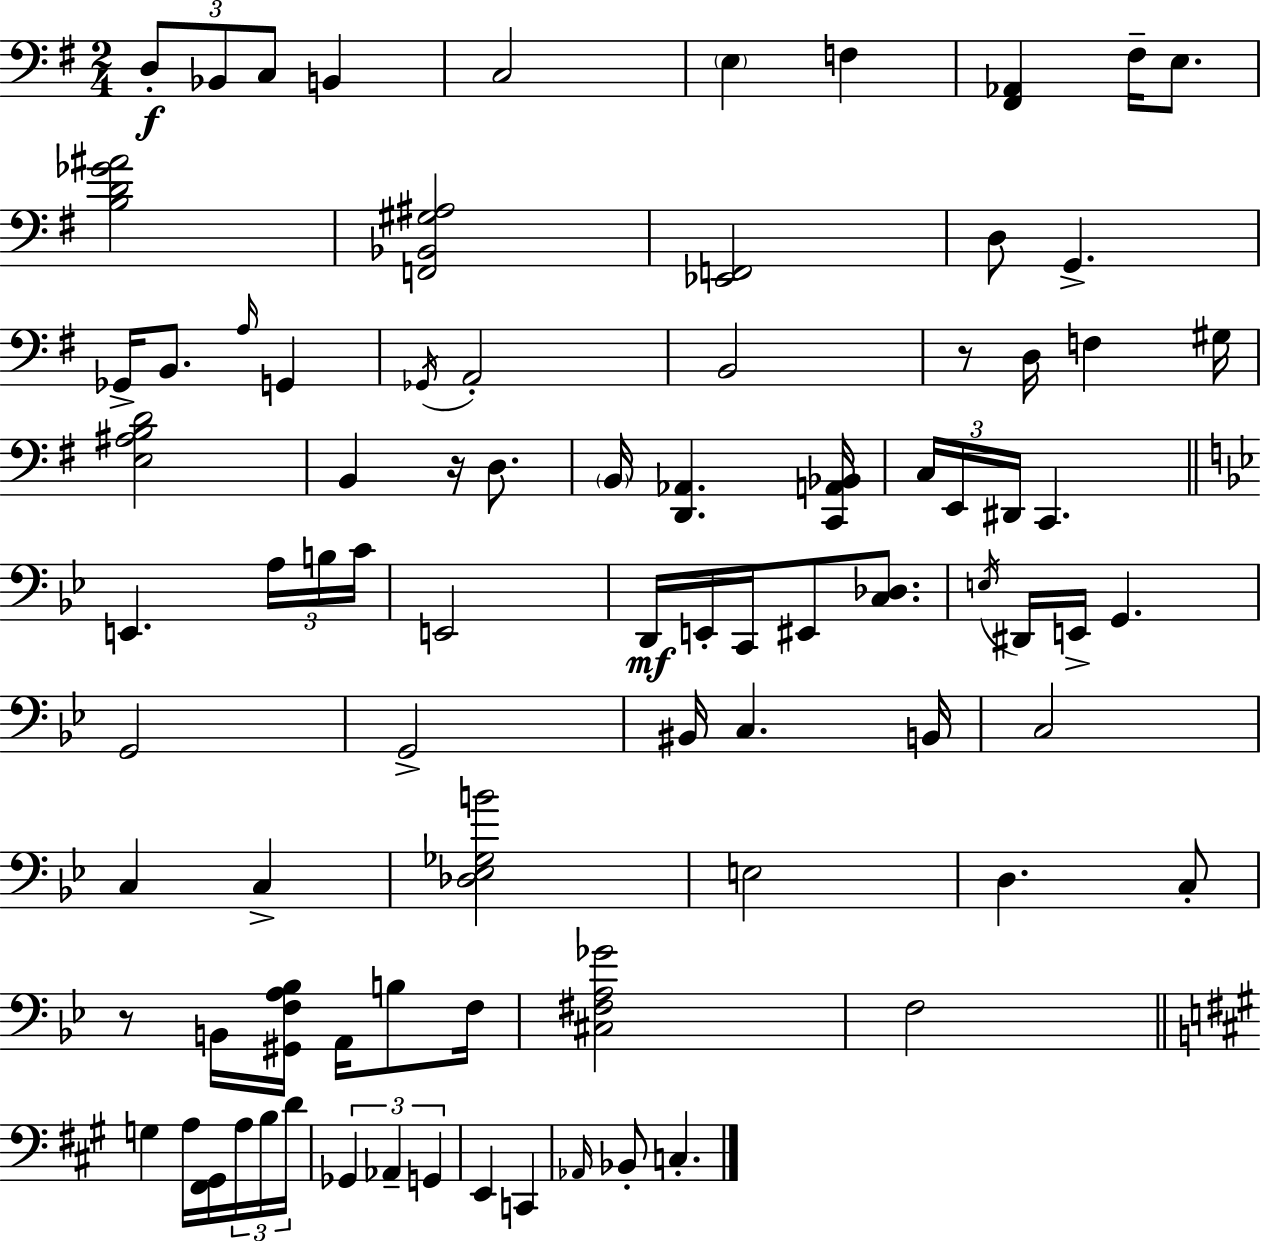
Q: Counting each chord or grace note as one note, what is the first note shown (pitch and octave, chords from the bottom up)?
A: D3